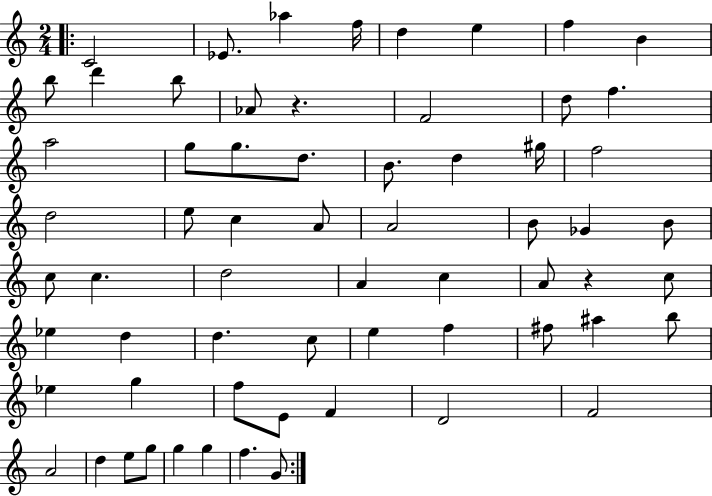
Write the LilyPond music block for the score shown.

{
  \clef treble
  \numericTimeSignature
  \time 2/4
  \key c \major
  \repeat volta 2 { \bar ".|:" c'2 | ees'8. aes''4 f''16 | d''4 e''4 | f''4 b'4 | \break b''8 d'''4 b''8 | aes'8 r4. | f'2 | d''8 f''4. | \break a''2 | g''8 g''8. d''8. | b'8. d''4 gis''16 | f''2 | \break d''2 | e''8 c''4 a'8 | a'2 | b'8 ges'4 b'8 | \break c''8 c''4. | d''2 | a'4 c''4 | a'8 r4 c''8 | \break ees''4 d''4 | d''4. c''8 | e''4 f''4 | fis''8 ais''4 b''8 | \break ees''4 g''4 | f''8 e'8 f'4 | d'2 | f'2 | \break a'2 | d''4 e''8 g''8 | g''4 g''4 | f''4. g'8 | \break }
}